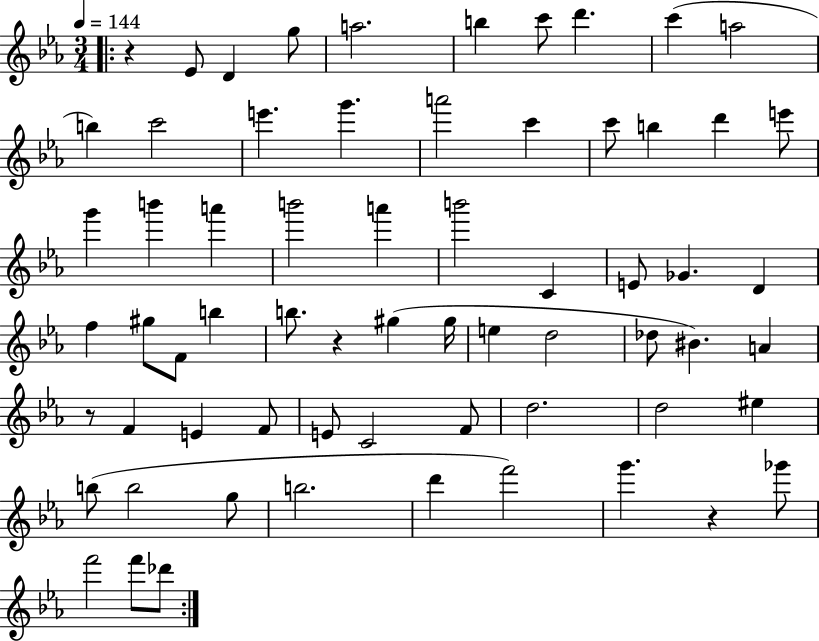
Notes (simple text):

R/q Eb4/e D4/q G5/e A5/h. B5/q C6/e D6/q. C6/q A5/h B5/q C6/h E6/q. G6/q. A6/h C6/q C6/e B5/q D6/q E6/e G6/q B6/q A6/q B6/h A6/q B6/h C4/q E4/e Gb4/q. D4/q F5/q G#5/e F4/e B5/q B5/e. R/q G#5/q G#5/s E5/q D5/h Db5/e B#4/q. A4/q R/e F4/q E4/q F4/e E4/e C4/h F4/e D5/h. D5/h E#5/q B5/e B5/h G5/e B5/h. D6/q F6/h G6/q. R/q Gb6/e F6/h F6/e Db6/e